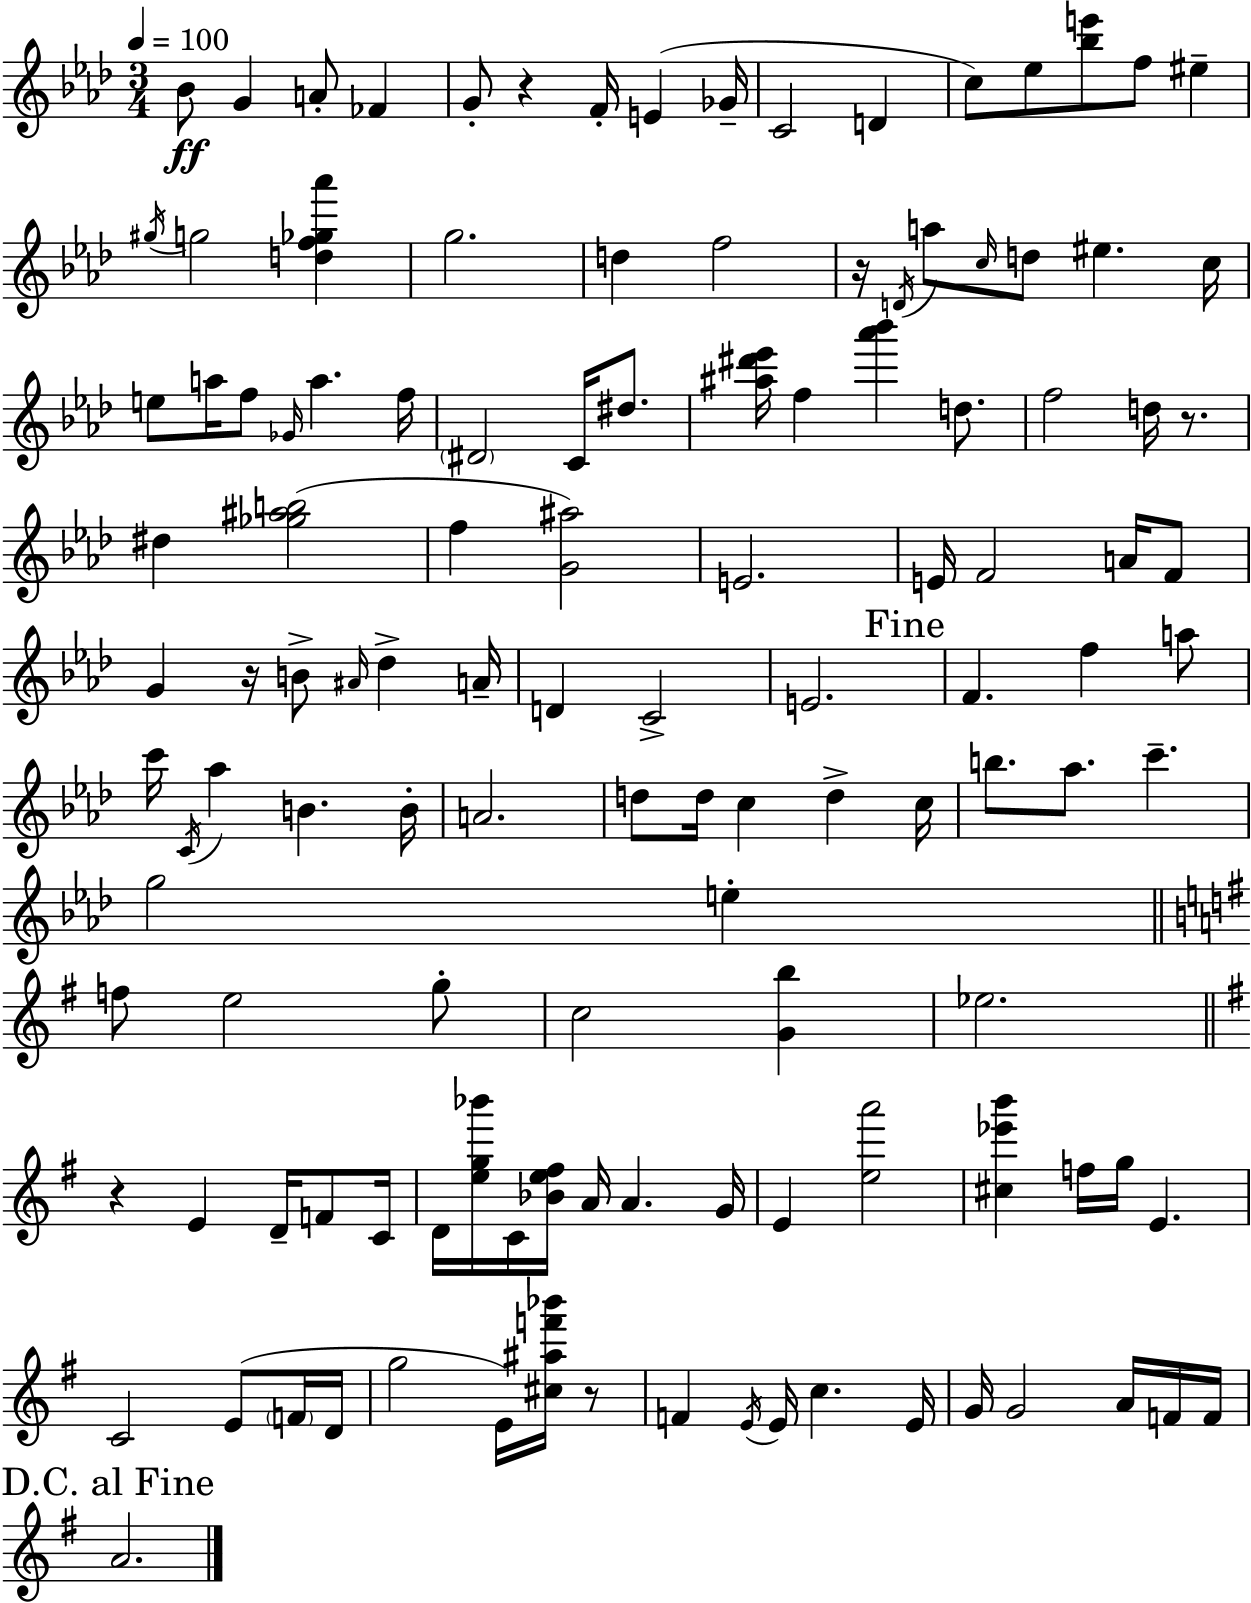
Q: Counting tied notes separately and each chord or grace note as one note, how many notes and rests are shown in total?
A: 125